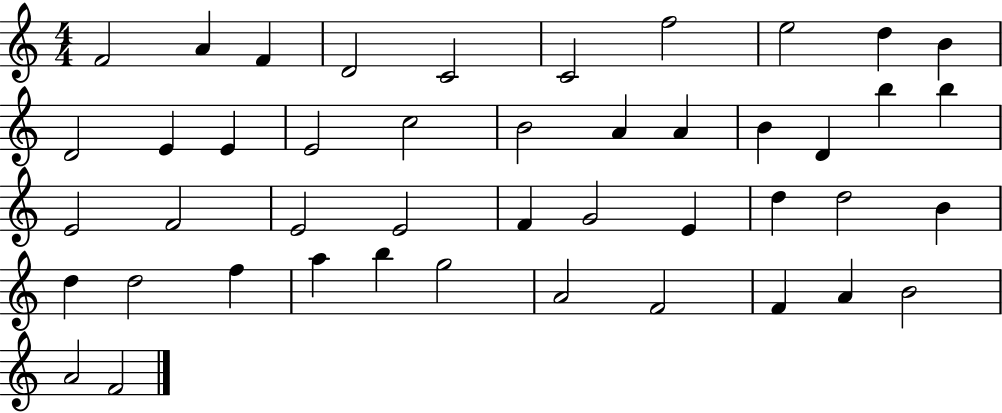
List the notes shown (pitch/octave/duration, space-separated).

F4/h A4/q F4/q D4/h C4/h C4/h F5/h E5/h D5/q B4/q D4/h E4/q E4/q E4/h C5/h B4/h A4/q A4/q B4/q D4/q B5/q B5/q E4/h F4/h E4/h E4/h F4/q G4/h E4/q D5/q D5/h B4/q D5/q D5/h F5/q A5/q B5/q G5/h A4/h F4/h F4/q A4/q B4/h A4/h F4/h